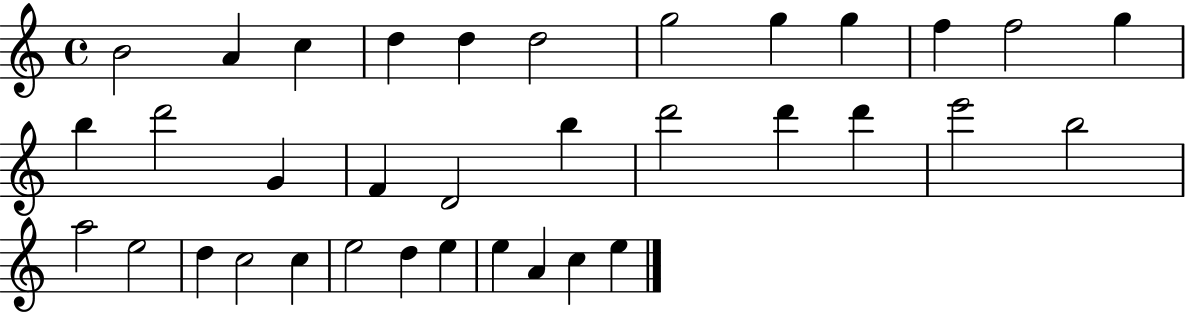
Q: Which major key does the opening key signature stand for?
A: C major